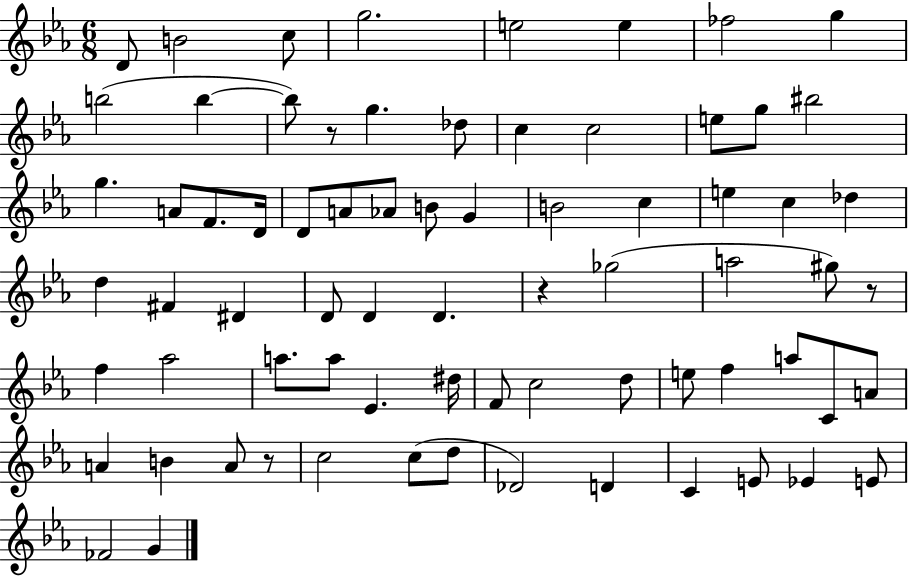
{
  \clef treble
  \numericTimeSignature
  \time 6/8
  \key ees \major
  d'8 b'2 c''8 | g''2. | e''2 e''4 | fes''2 g''4 | \break b''2( b''4~ | b''8) r8 g''4. des''8 | c''4 c''2 | e''8 g''8 bis''2 | \break g''4. a'8 f'8. d'16 | d'8 a'8 aes'8 b'8 g'4 | b'2 c''4 | e''4 c''4 des''4 | \break d''4 fis'4 dis'4 | d'8 d'4 d'4. | r4 ges''2( | a''2 gis''8) r8 | \break f''4 aes''2 | a''8. a''8 ees'4. dis''16 | f'8 c''2 d''8 | e''8 f''4 a''8 c'8 a'8 | \break a'4 b'4 a'8 r8 | c''2 c''8( d''8 | des'2) d'4 | c'4 e'8 ees'4 e'8 | \break fes'2 g'4 | \bar "|."
}